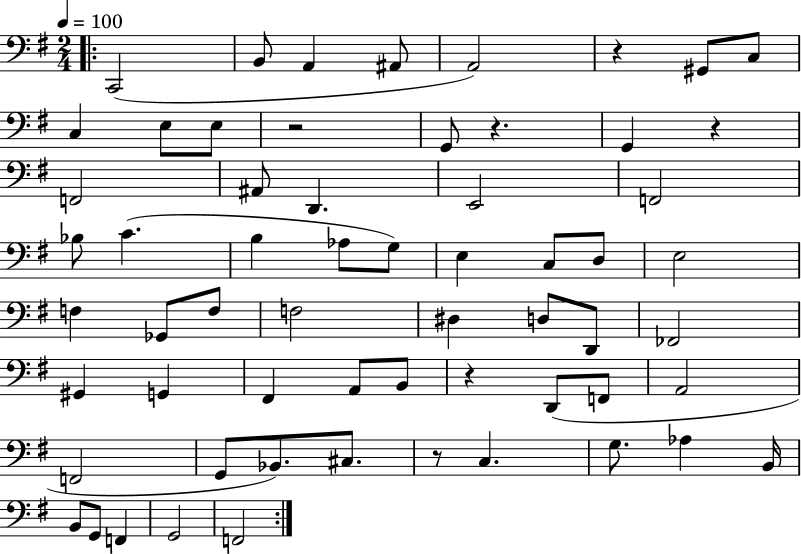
C2/h B2/e A2/q A#2/e A2/h R/q G#2/e C3/e C3/q E3/e E3/e R/h G2/e R/q. G2/q R/q F2/h A#2/e D2/q. E2/h F2/h Bb3/e C4/q. B3/q Ab3/e G3/e E3/q C3/e D3/e E3/h F3/q Gb2/e F3/e F3/h D#3/q D3/e D2/e Fb2/h G#2/q G2/q F#2/q A2/e B2/e R/q D2/e F2/e A2/h F2/h G2/e Bb2/e. C#3/e. R/e C3/q. G3/e. Ab3/q B2/s B2/e G2/e F2/q G2/h F2/h